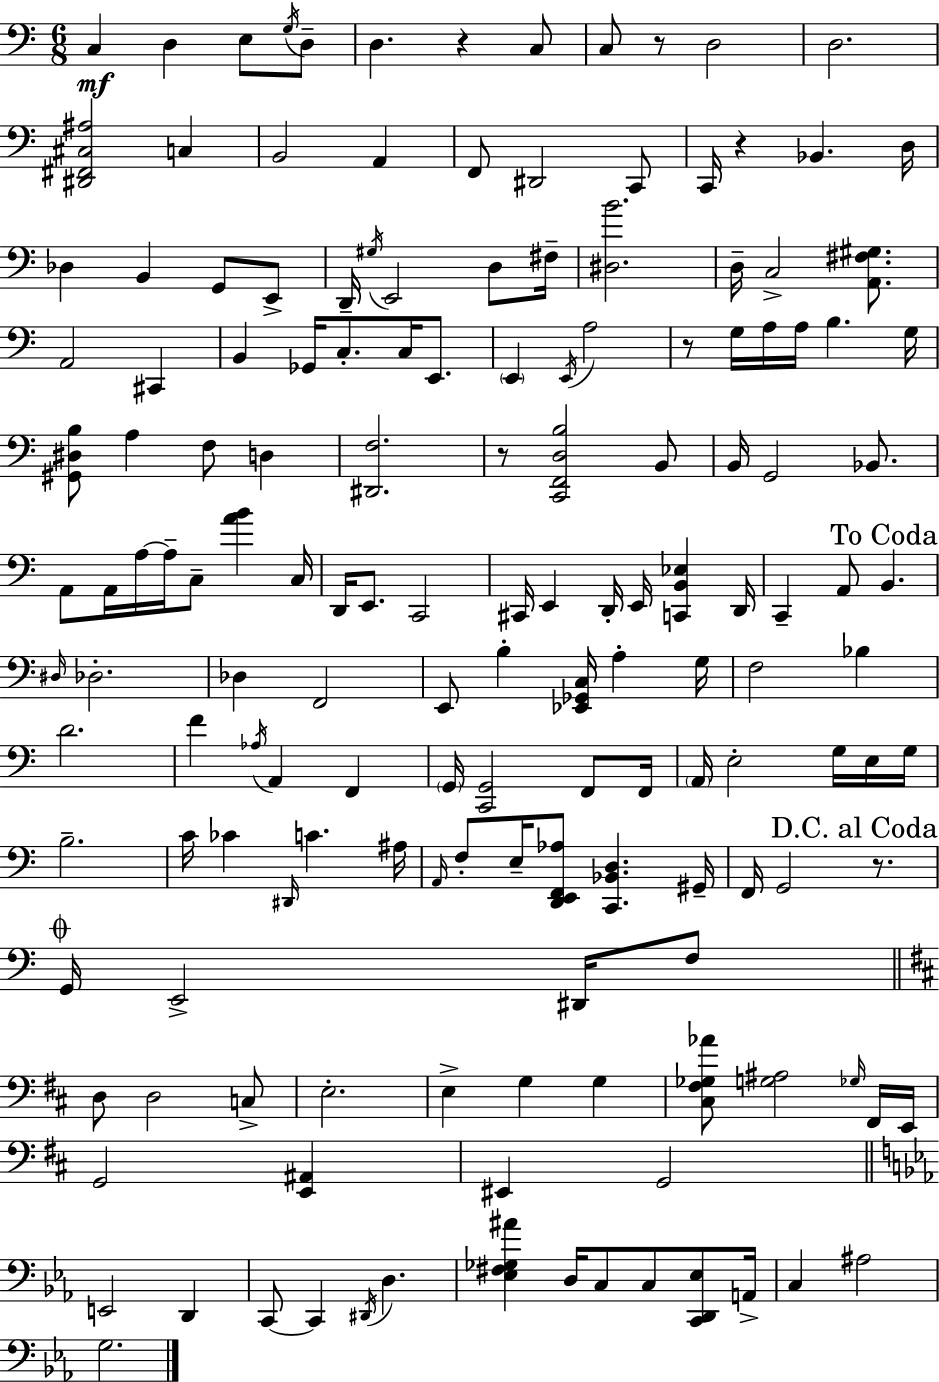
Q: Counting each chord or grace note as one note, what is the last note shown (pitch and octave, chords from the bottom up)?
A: G3